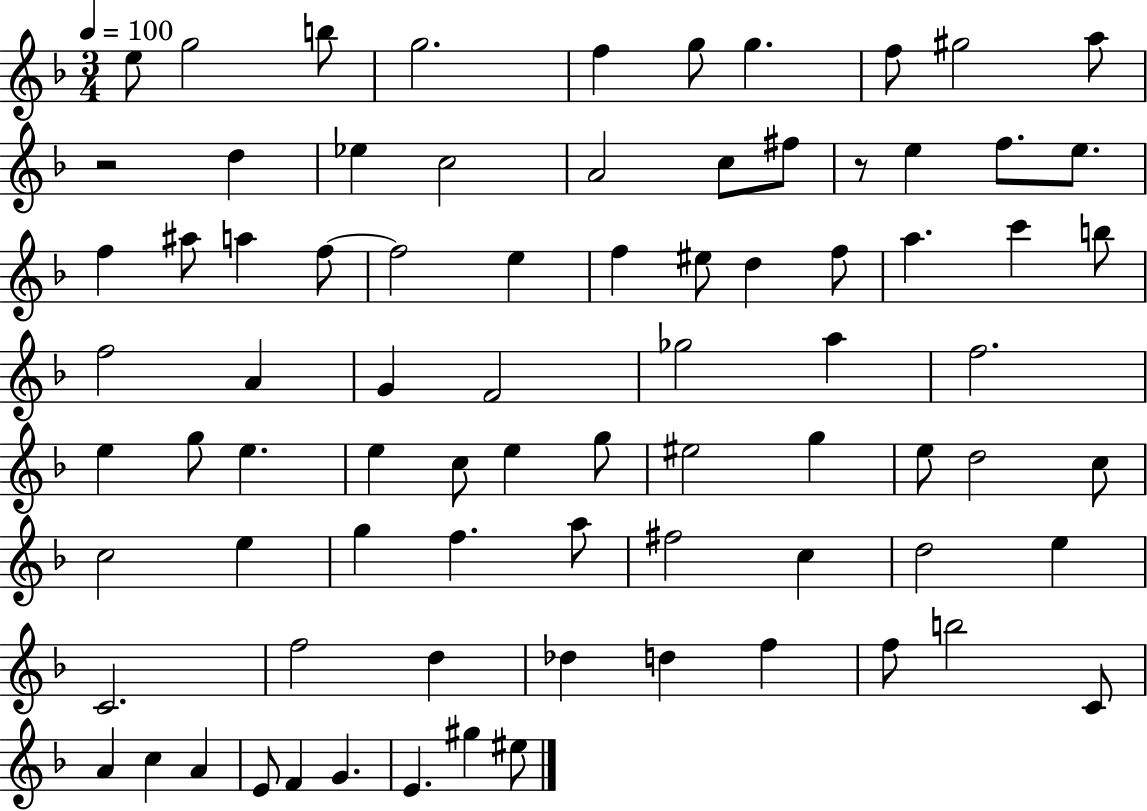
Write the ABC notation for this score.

X:1
T:
M:3/4
L:1/8
Q:1/4=100
K:F
e g4 =b | g6 | f2 g g3 | f ^g4 a |
z4 d2 | _e2 c4 | A4 c ^f | z e2 f3/2 e3/2 |
f2 ^a =a2 f- | f4 e2 | f2 ^e d2 f | a3 c'2 =b |
f4 A2 | G2 F4 | _g4 a2 | f6 |
e2 g e3 | e2 c e2 g | ^e4 g2 | e d4 c |
c4 e2 | g2 f3 a | ^f4 c2 | d4 e2 |
C6 | f4 d2 | _d2 =d2 f2 | f =b4 C |
A2 c2 A2 | E F2 G3 | E3 ^g2 ^e |]